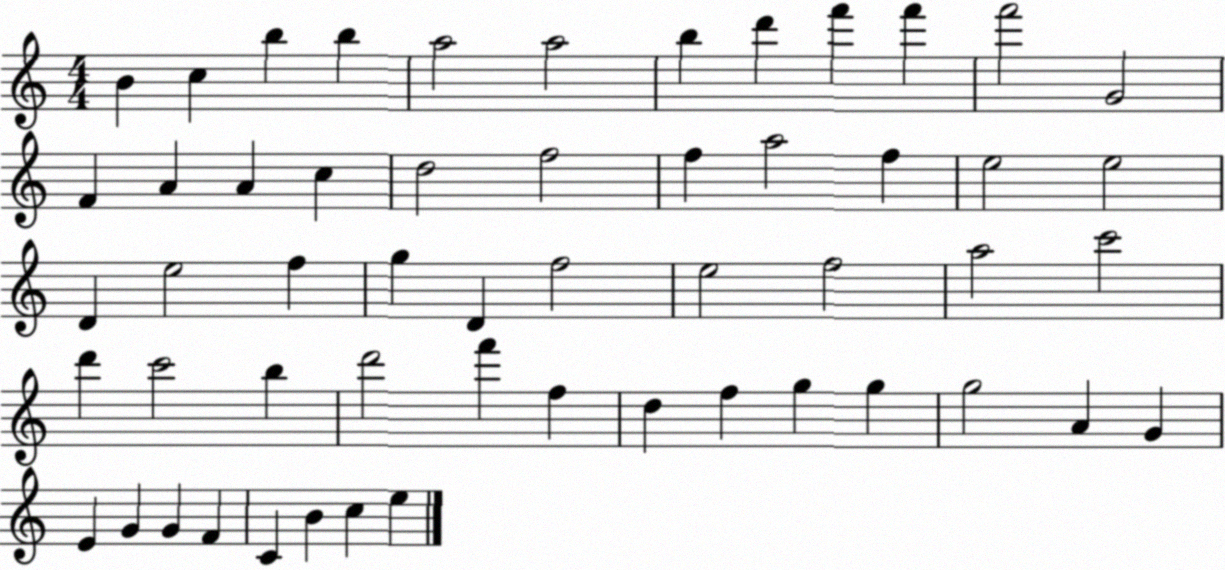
X:1
T:
M:4/4
L:1/8
K:C
B2 c2 b2 b2 | a4 a4 | b2 d'2 f'2 f'2 | f'4 G4 |
F2 A2 A2 c2 | d4 f4 | f2 a4 f2 | e4 e4 |
D2 e4 f2 | g2 D2 f4 | e4 f4 | a4 c'4 |
d'2 c'4 b2 | d'4 f'2 f2 | d2 f2 g2 g2 | g4 A2 G2 |
E2 G2 G2 F2 | C2 B2 c2 e2 |]